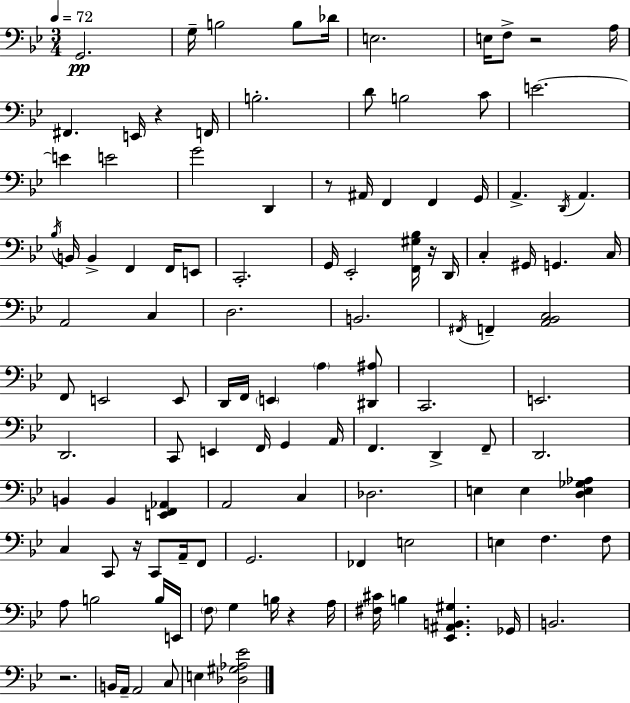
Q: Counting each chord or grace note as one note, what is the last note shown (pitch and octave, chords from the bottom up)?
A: [Db3,G#3,Ab3,Eb4]